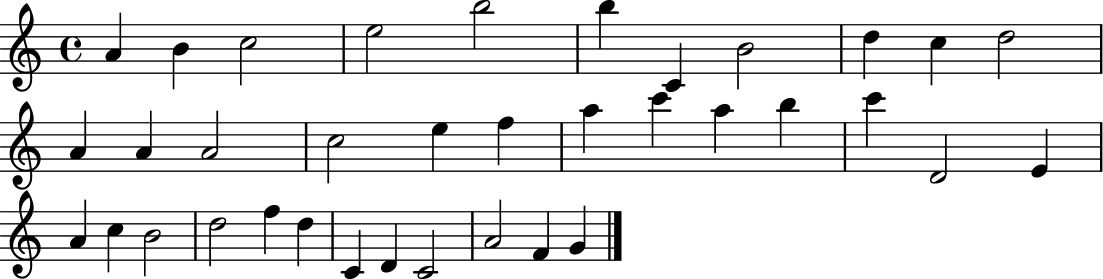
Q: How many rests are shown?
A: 0